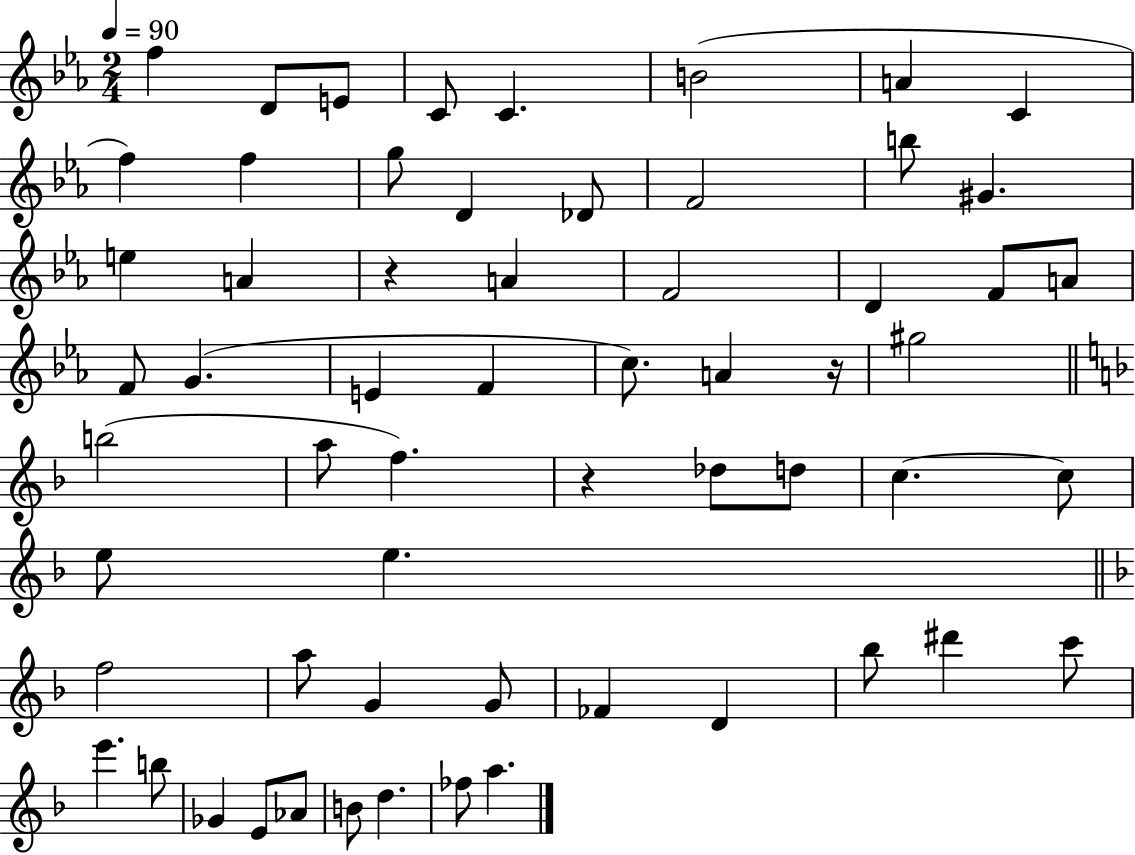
{
  \clef treble
  \numericTimeSignature
  \time 2/4
  \key ees \major
  \tempo 4 = 90
  f''4 d'8 e'8 | c'8 c'4. | b'2( | a'4 c'4 | \break f''4) f''4 | g''8 d'4 des'8 | f'2 | b''8 gis'4. | \break e''4 a'4 | r4 a'4 | f'2 | d'4 f'8 a'8 | \break f'8 g'4.( | e'4 f'4 | c''8.) a'4 r16 | gis''2 | \break \bar "||" \break \key d \minor b''2( | a''8 f''4.) | r4 des''8 d''8 | c''4.~ c''8 | \break e''8 e''4. | \bar "||" \break \key d \minor f''2 | a''8 g'4 g'8 | fes'4 d'4 | bes''8 dis'''4 c'''8 | \break e'''4. b''8 | ges'4 e'8 aes'8 | b'8 d''4. | fes''8 a''4. | \break \bar "|."
}